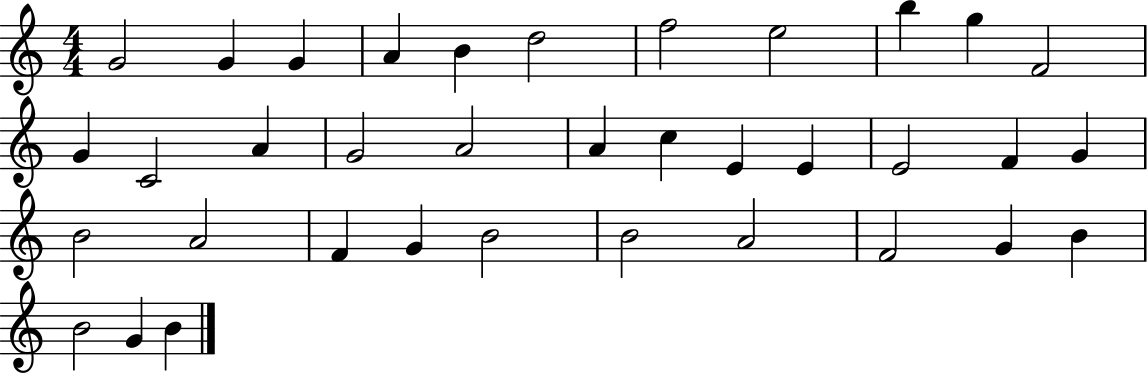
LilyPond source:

{
  \clef treble
  \numericTimeSignature
  \time 4/4
  \key c \major
  g'2 g'4 g'4 | a'4 b'4 d''2 | f''2 e''2 | b''4 g''4 f'2 | \break g'4 c'2 a'4 | g'2 a'2 | a'4 c''4 e'4 e'4 | e'2 f'4 g'4 | \break b'2 a'2 | f'4 g'4 b'2 | b'2 a'2 | f'2 g'4 b'4 | \break b'2 g'4 b'4 | \bar "|."
}